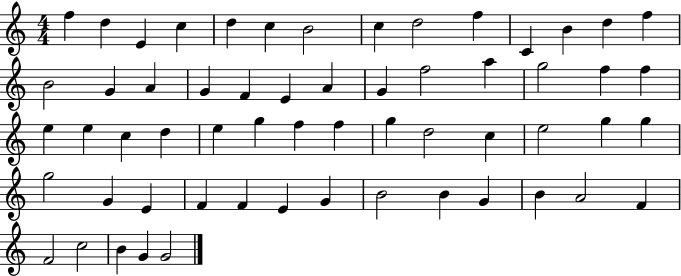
{
  \clef treble
  \numericTimeSignature
  \time 4/4
  \key c \major
  f''4 d''4 e'4 c''4 | d''4 c''4 b'2 | c''4 d''2 f''4 | c'4 b'4 d''4 f''4 | \break b'2 g'4 a'4 | g'4 f'4 e'4 a'4 | g'4 f''2 a''4 | g''2 f''4 f''4 | \break e''4 e''4 c''4 d''4 | e''4 g''4 f''4 f''4 | g''4 d''2 c''4 | e''2 g''4 g''4 | \break g''2 g'4 e'4 | f'4 f'4 e'4 g'4 | b'2 b'4 g'4 | b'4 a'2 f'4 | \break f'2 c''2 | b'4 g'4 g'2 | \bar "|."
}